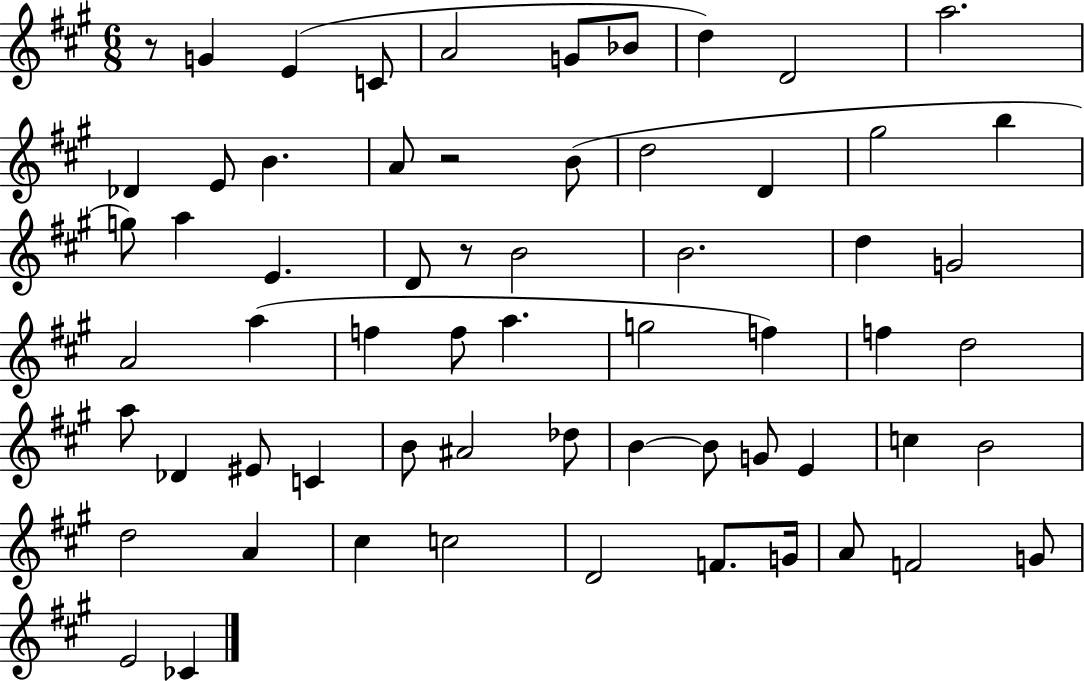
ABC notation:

X:1
T:
M:6/8
L:1/8
K:A
z =G2 (E2 =C | A4 =G _B | d2) D4 | a6 |
_D2 E B3 | A z4 (B | d4 D2 | g4 b2 |
=g) a2 E3 | D z B4 | B6 | d2 =G4 |
A4 (a2 | =f2 =f a3 | =g4 =f2) | =f2 d4 |
a _D2 ^E =C2 | B ^A4 _d | B2- B =G E2 | =c2 B4 |
d4 A2 | c2 =c4 | D4 =F3/2 =G/2 | A =F4 =G |
E4 _C2 |]